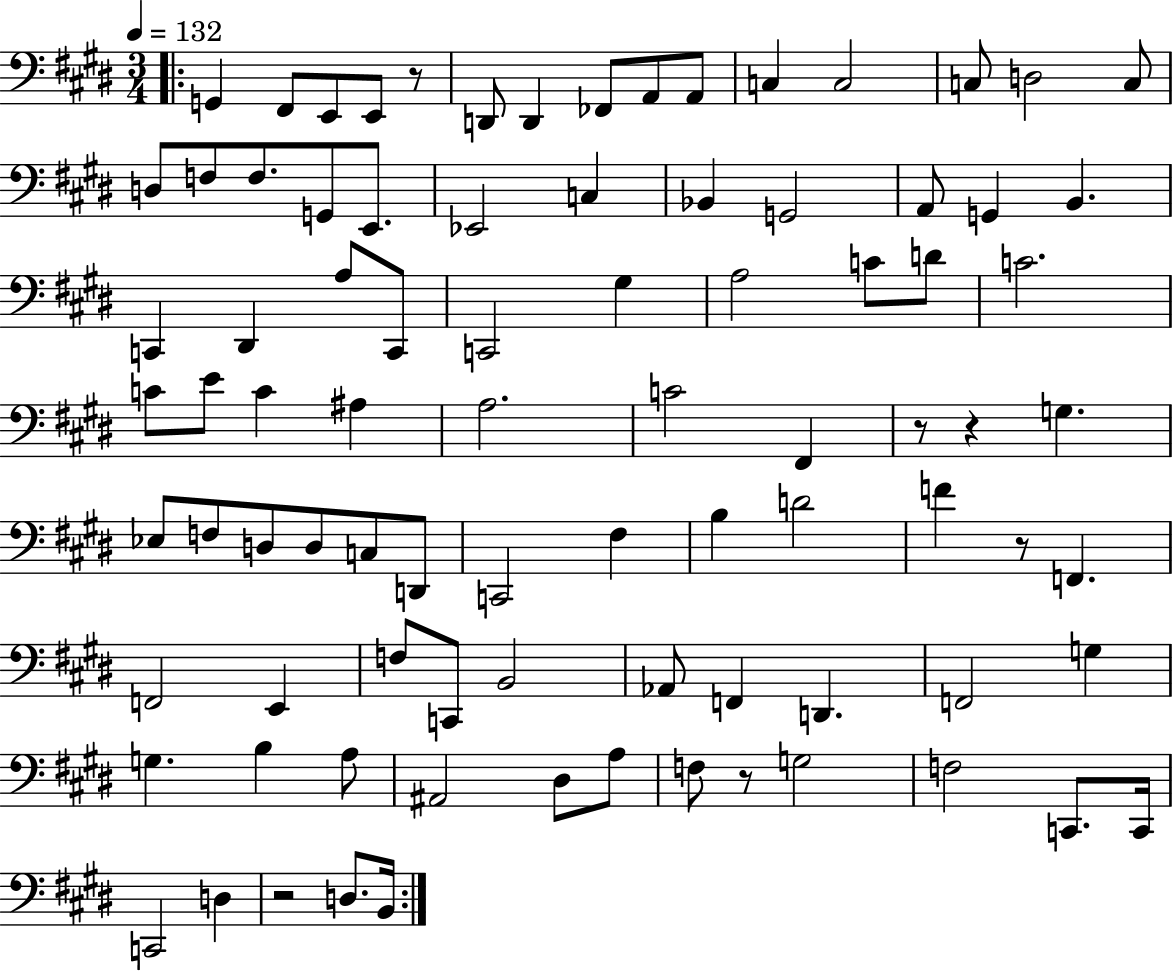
G2/q F#2/e E2/e E2/e R/e D2/e D2/q Fb2/e A2/e A2/e C3/q C3/h C3/e D3/h C3/e D3/e F3/e F3/e. G2/e E2/e. Eb2/h C3/q Bb2/q G2/h A2/e G2/q B2/q. C2/q D#2/q A3/e C2/e C2/h G#3/q A3/h C4/e D4/e C4/h. C4/e E4/e C4/q A#3/q A3/h. C4/h F#2/q R/e R/q G3/q. Eb3/e F3/e D3/e D3/e C3/e D2/e C2/h F#3/q B3/q D4/h F4/q R/e F2/q. F2/h E2/q F3/e C2/e B2/h Ab2/e F2/q D2/q. F2/h G3/q G3/q. B3/q A3/e A#2/h D#3/e A3/e F3/e R/e G3/h F3/h C2/e. C2/s C2/h D3/q R/h D3/e. B2/s